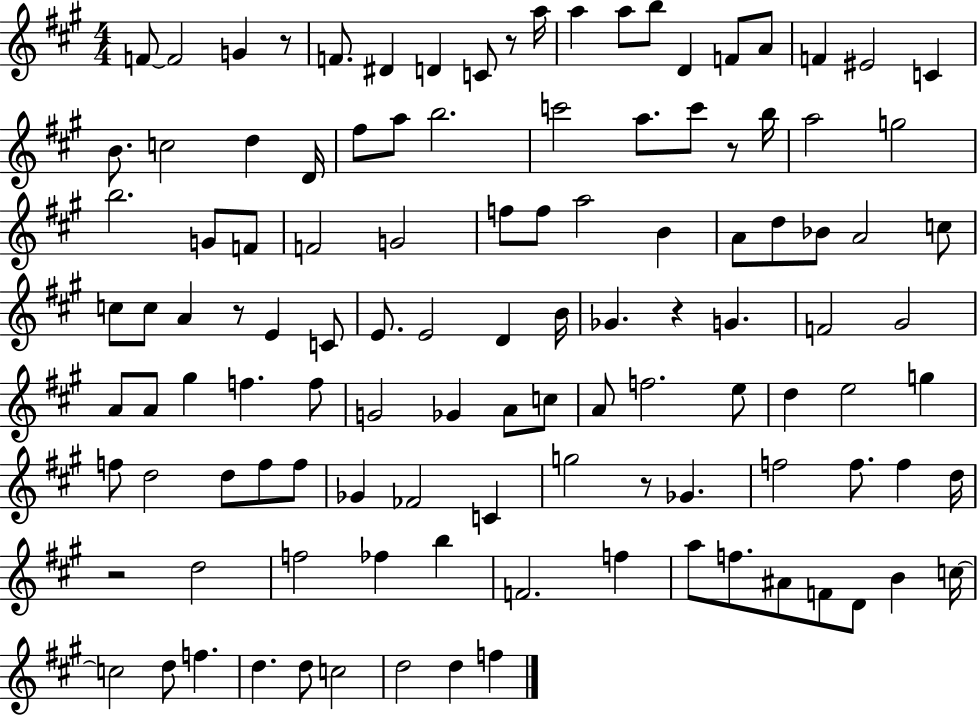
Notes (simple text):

F4/e F4/h G4/q R/e F4/e. D#4/q D4/q C4/e R/e A5/s A5/q A5/e B5/e D4/q F4/e A4/e F4/q E#4/h C4/q B4/e. C5/h D5/q D4/s F#5/e A5/e B5/h. C6/h A5/e. C6/e R/e B5/s A5/h G5/h B5/h. G4/e F4/e F4/h G4/h F5/e F5/e A5/h B4/q A4/e D5/e Bb4/e A4/h C5/e C5/e C5/e A4/q R/e E4/q C4/e E4/e. E4/h D4/q B4/s Gb4/q. R/q G4/q. F4/h G#4/h A4/e A4/e G#5/q F5/q. F5/e G4/h Gb4/q A4/e C5/e A4/e F5/h. E5/e D5/q E5/h G5/q F5/e D5/h D5/e F5/e F5/e Gb4/q Fb4/h C4/q G5/h R/e Gb4/q. F5/h F5/e. F5/q D5/s R/h D5/h F5/h Fb5/q B5/q F4/h. F5/q A5/e F5/e. A#4/e F4/e D4/e B4/q C5/s C5/h D5/e F5/q. D5/q. D5/e C5/h D5/h D5/q F5/q